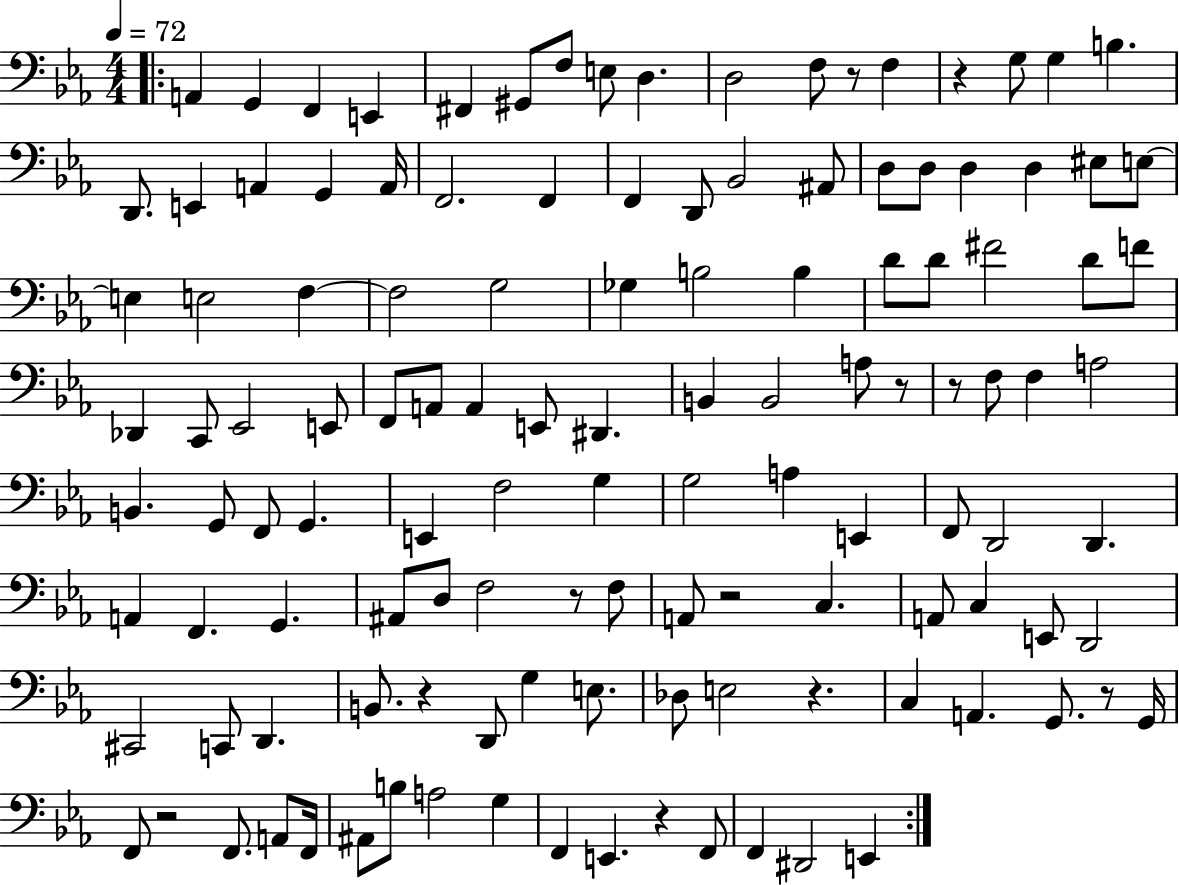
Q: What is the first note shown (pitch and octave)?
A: A2